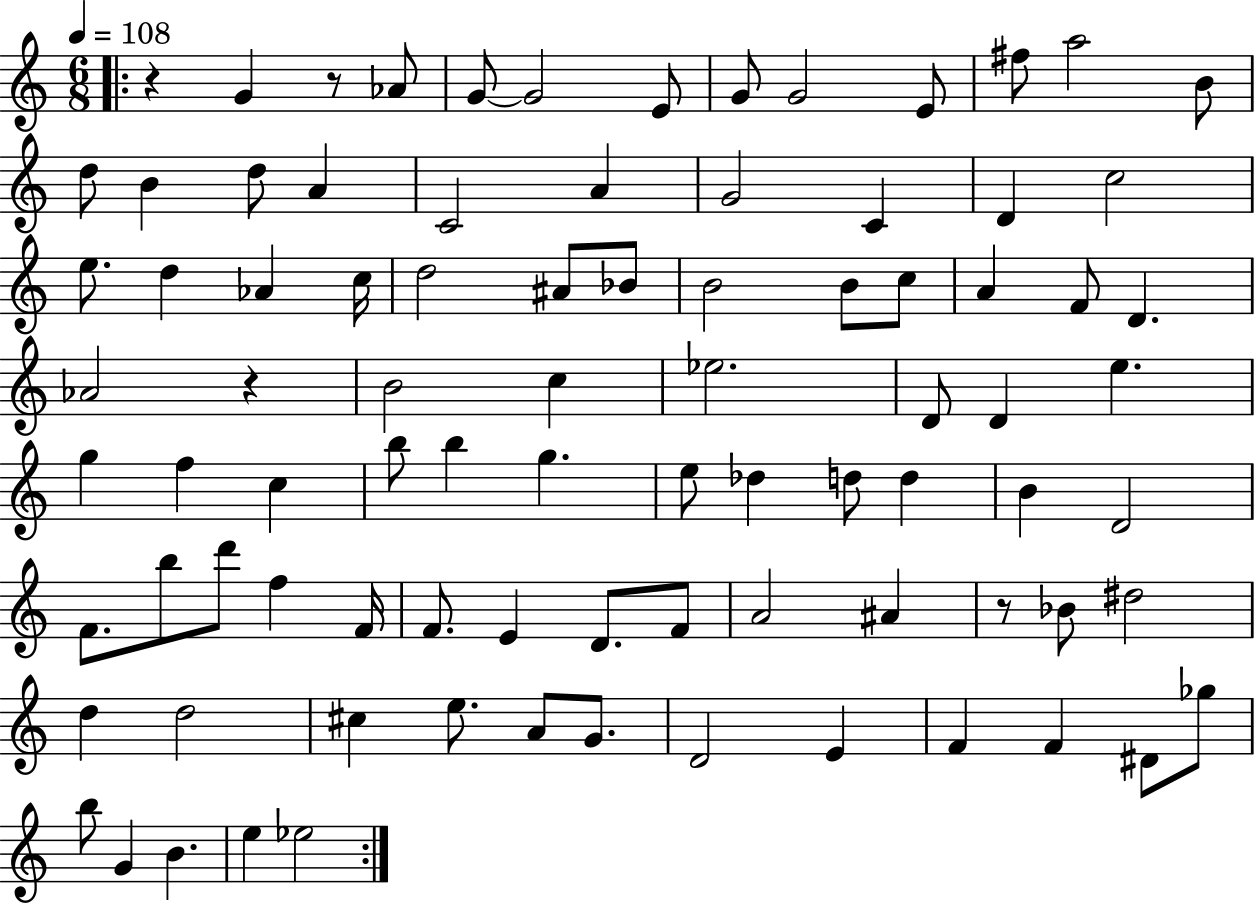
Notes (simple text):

R/q G4/q R/e Ab4/e G4/e G4/h E4/e G4/e G4/h E4/e F#5/e A5/h B4/e D5/e B4/q D5/e A4/q C4/h A4/q G4/h C4/q D4/q C5/h E5/e. D5/q Ab4/q C5/s D5/h A#4/e Bb4/e B4/h B4/e C5/e A4/q F4/e D4/q. Ab4/h R/q B4/h C5/q Eb5/h. D4/e D4/q E5/q. G5/q F5/q C5/q B5/e B5/q G5/q. E5/e Db5/q D5/e D5/q B4/q D4/h F4/e. B5/e D6/e F5/q F4/s F4/e. E4/q D4/e. F4/e A4/h A#4/q R/e Bb4/e D#5/h D5/q D5/h C#5/q E5/e. A4/e G4/e. D4/h E4/q F4/q F4/q D#4/e Gb5/e B5/e G4/q B4/q. E5/q Eb5/h